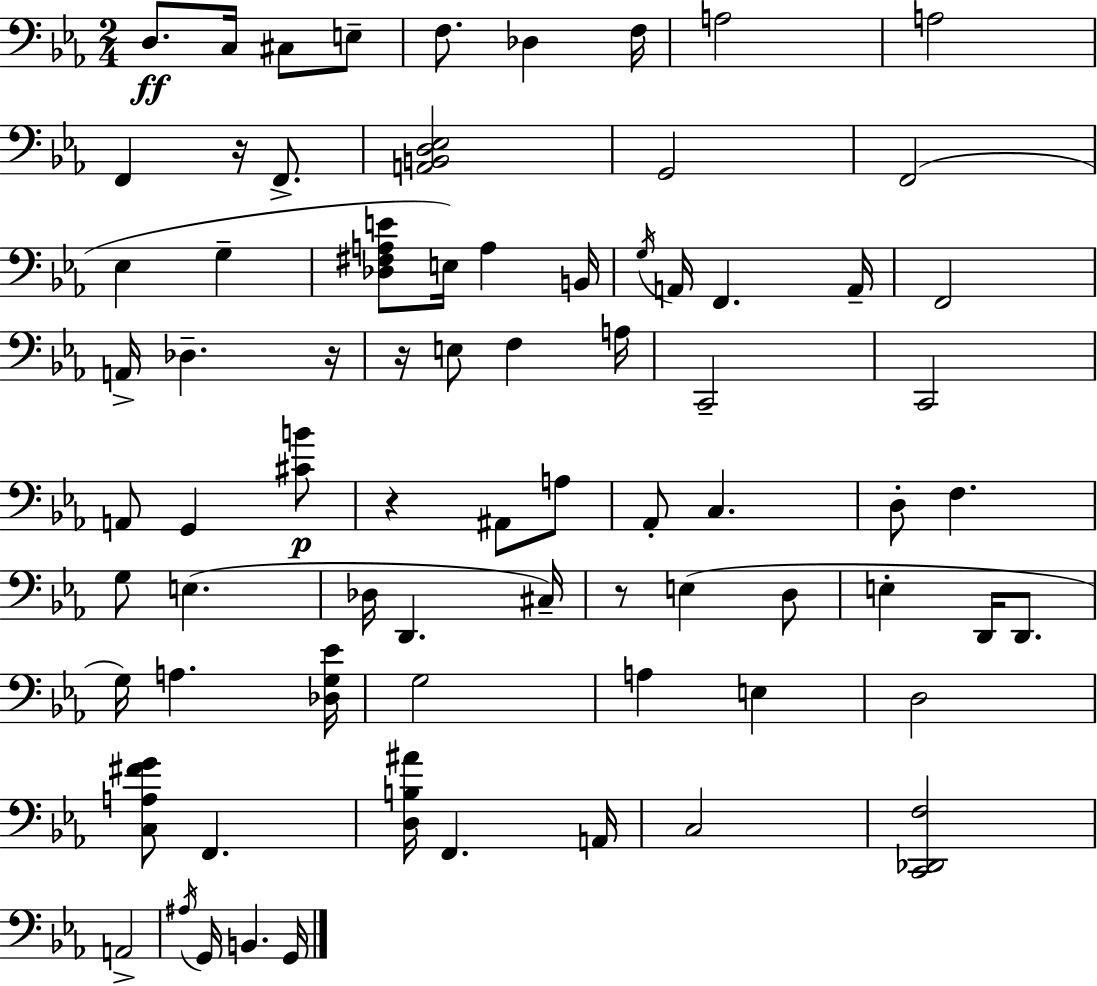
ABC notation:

X:1
T:
M:2/4
L:1/8
K:Eb clef=bass
!ff!D,3/2 C,/2 ^C, !tenuto!=E, | F,3/2 _D,2 F,/2 | =A,4 | =A,4 |
F,,2 z/2 !accent!F,,3/2 | [=A,,=B,,D,E,]4 | G,,4 | (F,,4 |
E,2 !tenuto!G,2 | [_D,^F,=A,=E] =E,/2) =A,2 =B,,/2 | {/G,/2} =A,,/2 F,,3 !tenuto!=A,,/2 | F,,4 |
!accent!=A,,/2 !tenuto!_D,3 z/2 | z/2 =E, F,2 =A,/2 | !tenuto!C,,4 | C,,4 |
=A,, G,,2 !p![^C=B] | z2 ^A,, =A, | .A,, C,3 | .D, F,3 |
G, (=E,3 | _D,/2 =D,,3 !tenuto!^C,/2) | z (=E,2 D, | .=E,2 D,,/2 D,,3/2 |
G,/2) =A,3 [_D,G,E]/2 | G,4 | =A,2 =E,2 | D,4 |
[C,=A,^FG] =F,,3 | [D,=B,^A]/2 F,,3 =A,,/2 | C,4 | [C,,_D,,F,]4 |
!accent!=A,,4 | {/^A,/2} G,,/2 =B,,3 G,,/2 |]